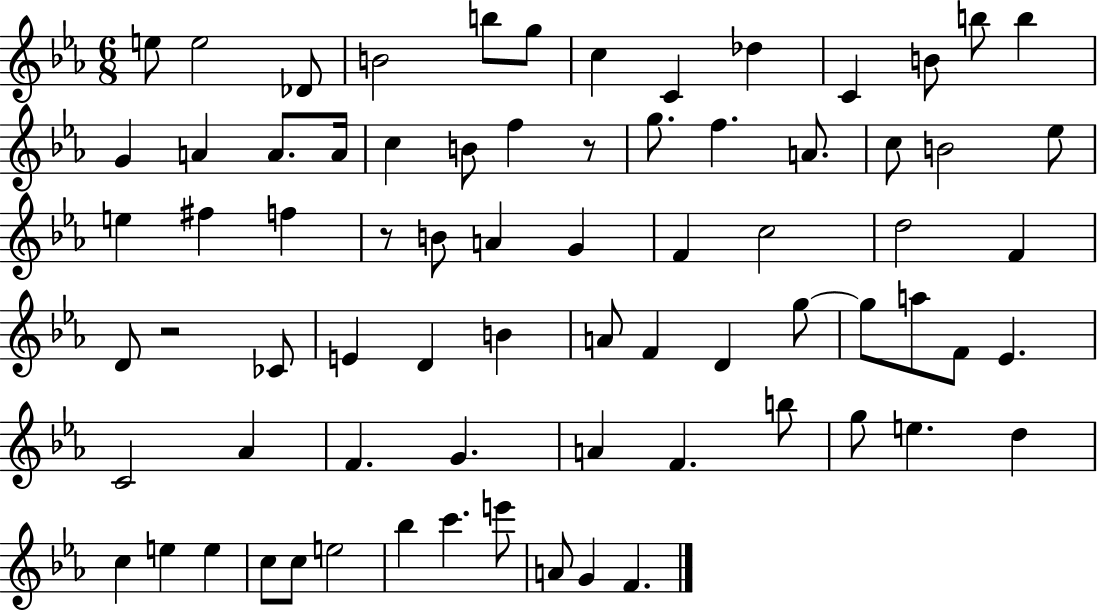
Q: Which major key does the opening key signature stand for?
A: Eb major